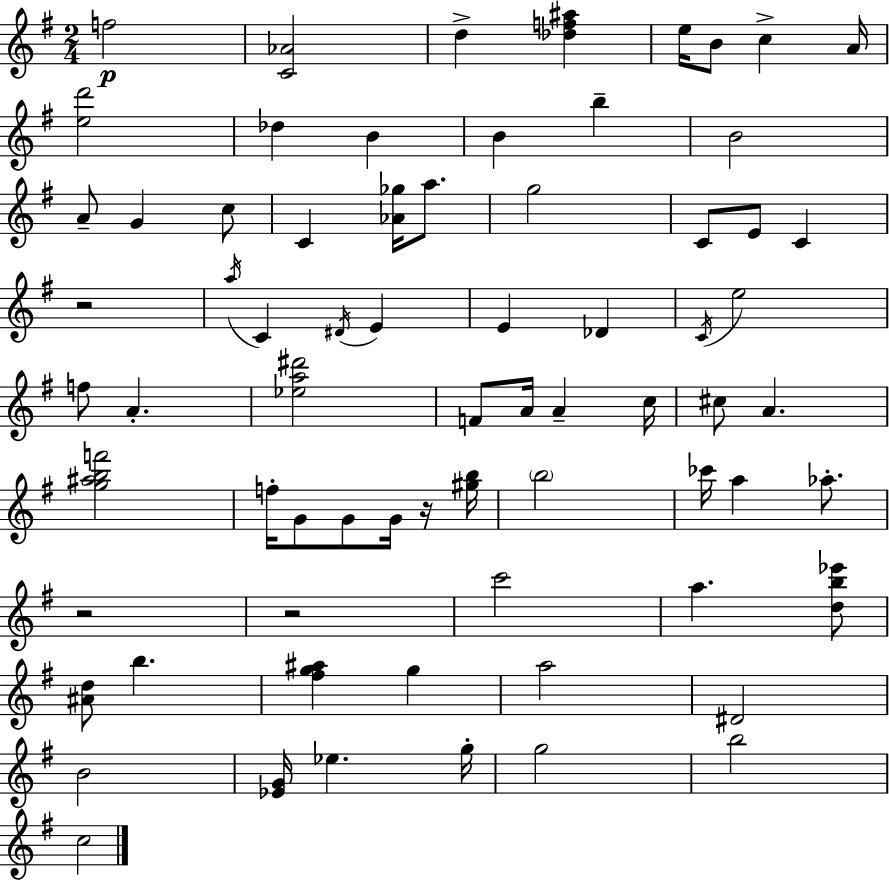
F5/h [C4,Ab4]/h D5/q [Db5,F5,A#5]/q E5/s B4/e C5/q A4/s [E5,D6]/h Db5/q B4/q B4/q B5/q B4/h A4/e G4/q C5/e C4/q [Ab4,Gb5]/s A5/e. G5/h C4/e E4/e C4/q R/h {A5/s} C4/q {D#4/s} E4/q E4/q Db4/q {C4/s} E5/h F5/e A4/q. [Eb5,A5,D#6]/h F4/e A4/s A4/q C5/s C#5/e A4/q. [G5,A#5,B5,F6]/h F5/s G4/e G4/e G4/s R/s [G#5,B5]/s B5/h Cb6/s A5/q Ab5/e. R/h R/h C6/h A5/q. [D5,B5,Eb6]/e [A#4,D5]/e B5/q. [F#5,G5,A#5]/q G5/q A5/h D#4/h B4/h [Eb4,G4]/s Eb5/q. G5/s G5/h B5/h C5/h